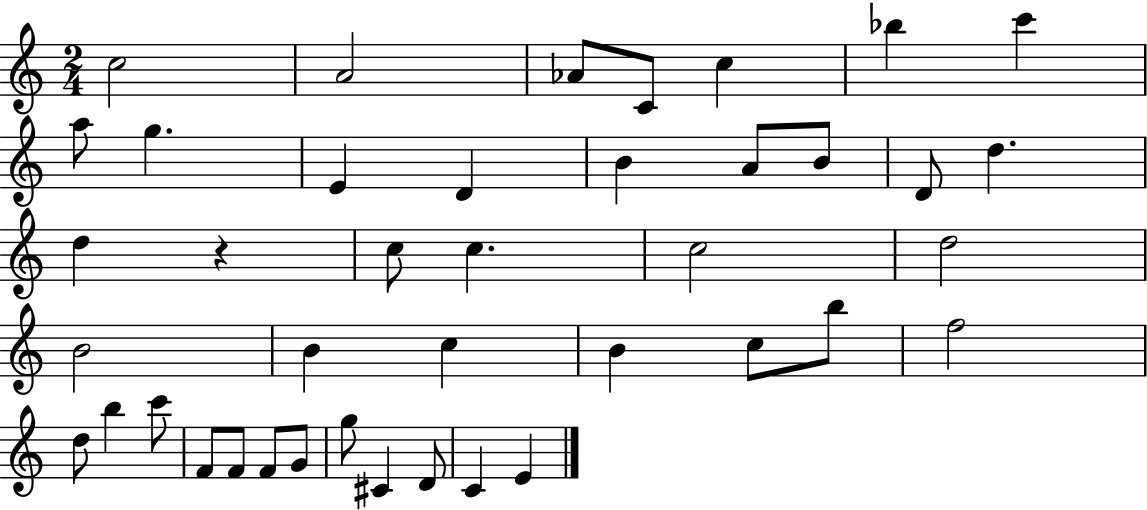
X:1
T:
M:2/4
L:1/8
K:C
c4 | A4 | _A C c2 | _b2 c'2 |
a g3 | E2 D2 | B2 A B | D d3 |
d2 z2 | c c3 | c4 | d4 |
B4 | B2 c2 | B2 c b | f4 |
d b2 c' | F F F G | g ^C2 D | C2 E2 |]